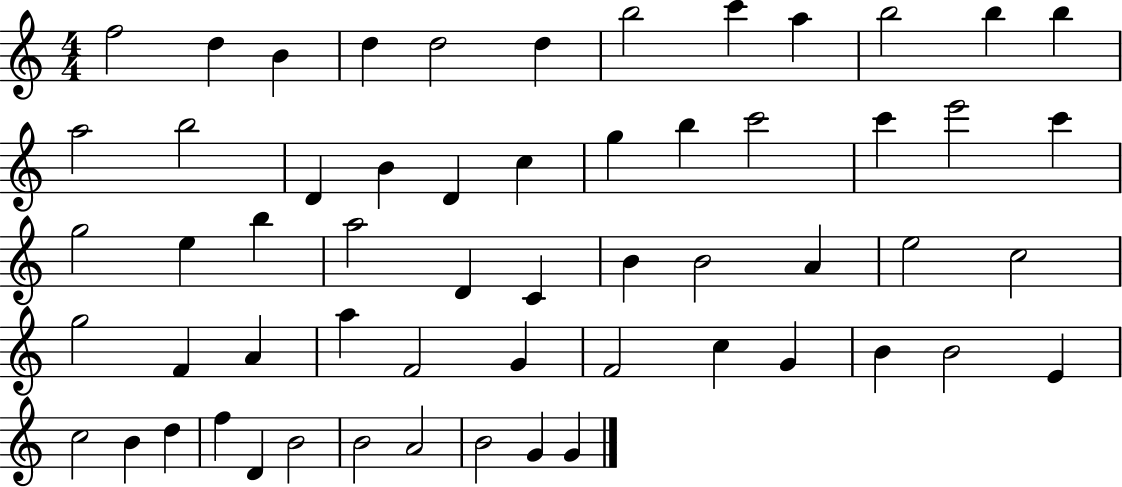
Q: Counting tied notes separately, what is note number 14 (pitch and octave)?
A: B5